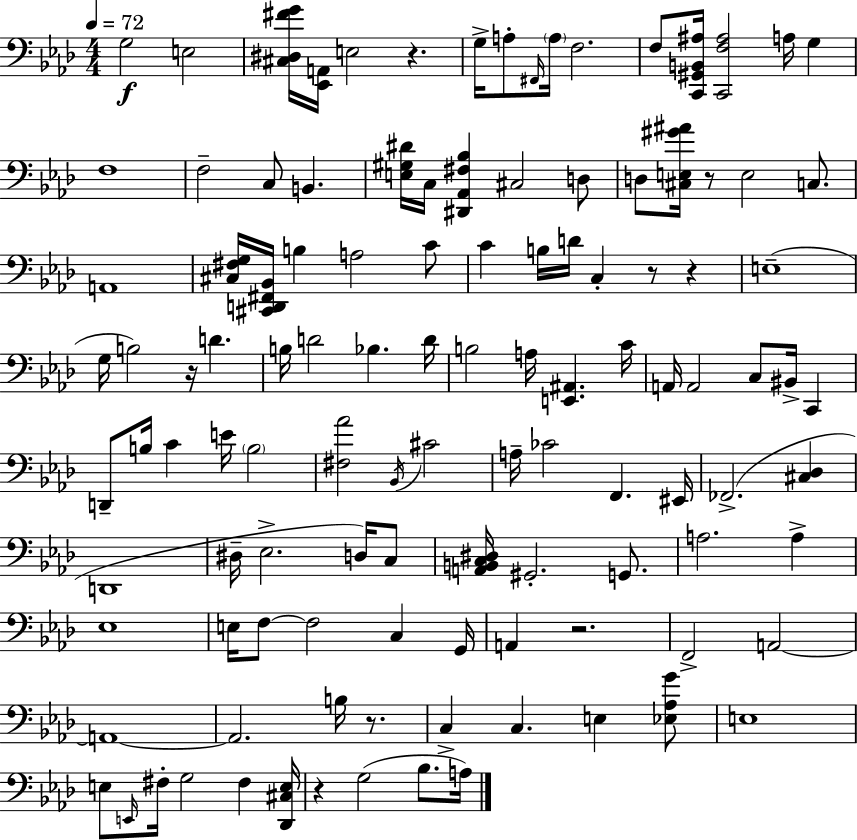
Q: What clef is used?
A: bass